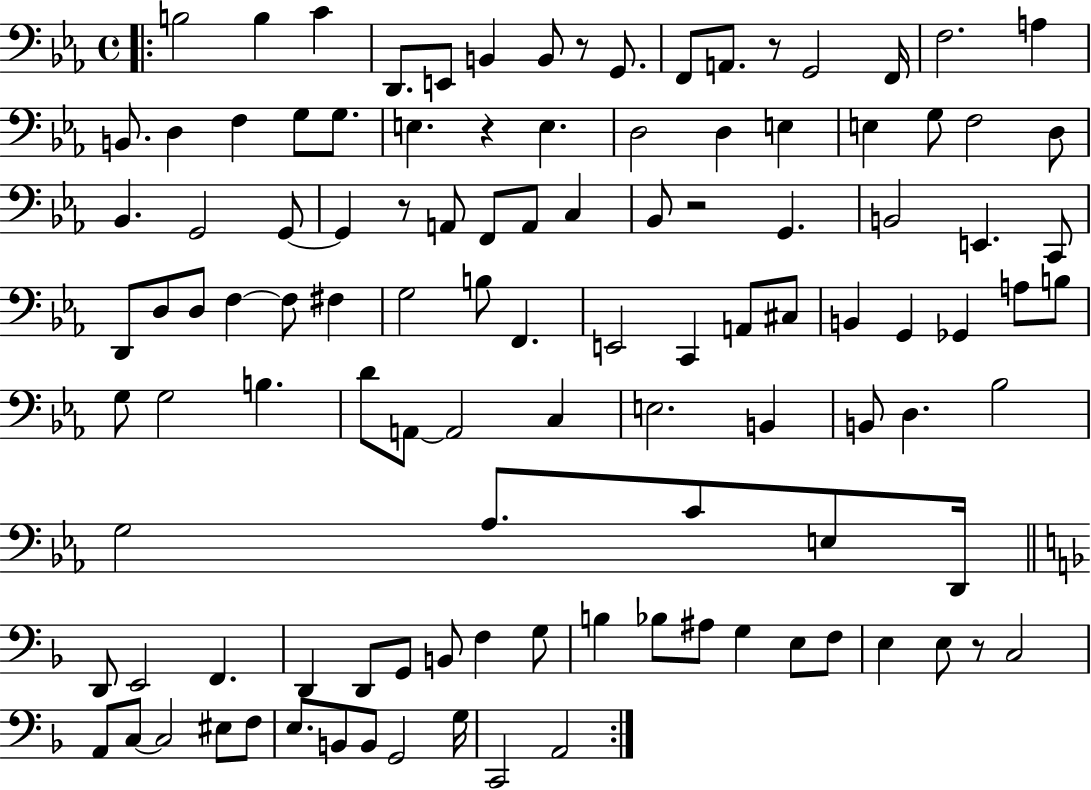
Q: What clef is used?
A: bass